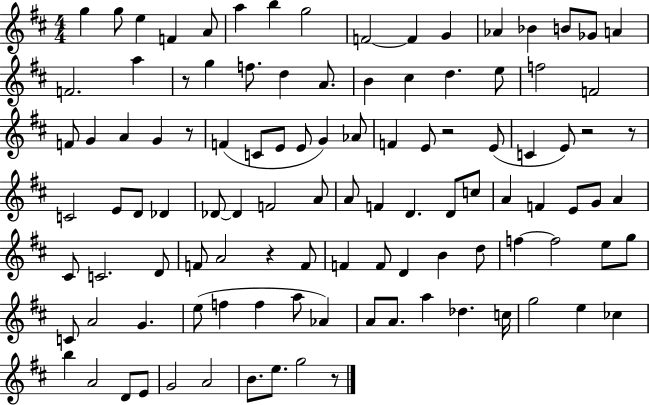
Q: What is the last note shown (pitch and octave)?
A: G5